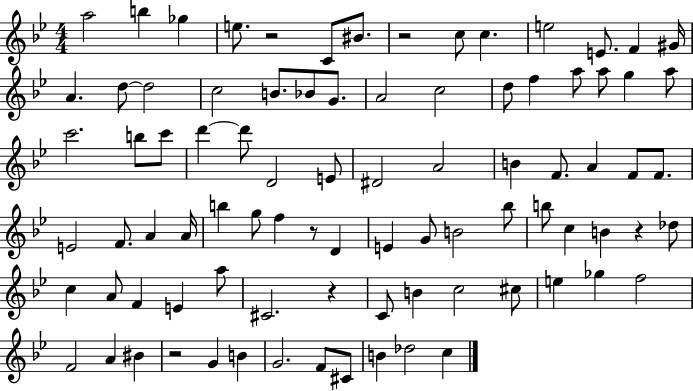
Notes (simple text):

A5/h B5/q Gb5/q E5/e. R/h C4/e B#4/e. R/h C5/e C5/q. E5/h E4/e. F4/q G#4/s A4/q. D5/e D5/h C5/h B4/e. Bb4/e G4/e. A4/h C5/h D5/e F5/q A5/e A5/e G5/q A5/e C6/h. B5/e C6/e D6/q D6/e D4/h E4/e D#4/h A4/h B4/q F4/e. A4/q F4/e F4/e. E4/h F4/e. A4/q A4/s B5/q G5/e F5/q R/e D4/q E4/q G4/e B4/h Bb5/e B5/e C5/q B4/q R/q Db5/e C5/q A4/e F4/q E4/q A5/e C#4/h. R/q C4/e B4/q C5/h C#5/e E5/q Gb5/q F5/h F4/h A4/q B#4/q R/h G4/q B4/q G4/h. F4/e C#4/e B4/q Db5/h C5/q